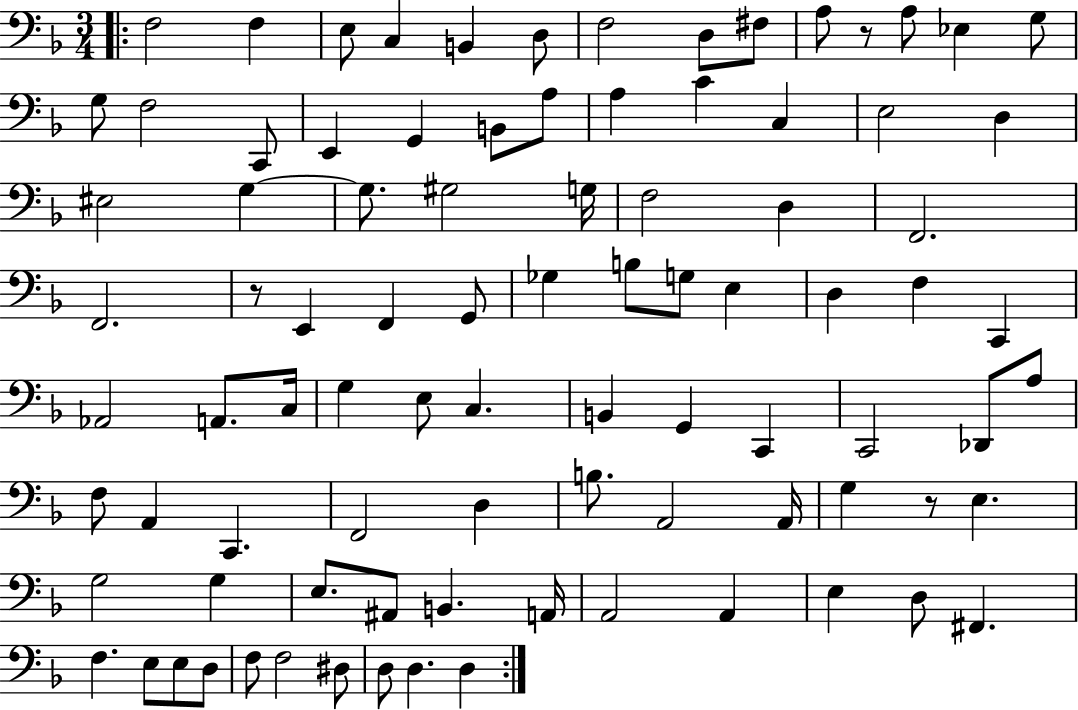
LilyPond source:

{
  \clef bass
  \numericTimeSignature
  \time 3/4
  \key f \major
  \repeat volta 2 { \bar ".|:" f2 f4 | e8 c4 b,4 d8 | f2 d8 fis8 | a8 r8 a8 ees4 g8 | \break g8 f2 c,8 | e,4 g,4 b,8 a8 | a4 c'4 c4 | e2 d4 | \break eis2 g4~ | g8. gis2 g16 | f2 d4 | f,2. | \break f,2. | r8 e,4 f,4 g,8 | ges4 b8 g8 e4 | d4 f4 c,4 | \break aes,2 a,8. c16 | g4 e8 c4. | b,4 g,4 c,4 | c,2 des,8 a8 | \break f8 a,4 c,4. | f,2 d4 | b8. a,2 a,16 | g4 r8 e4. | \break g2 g4 | e8. ais,8 b,4. a,16 | a,2 a,4 | e4 d8 fis,4. | \break f4. e8 e8 d8 | f8 f2 dis8 | d8 d4. d4 | }
}